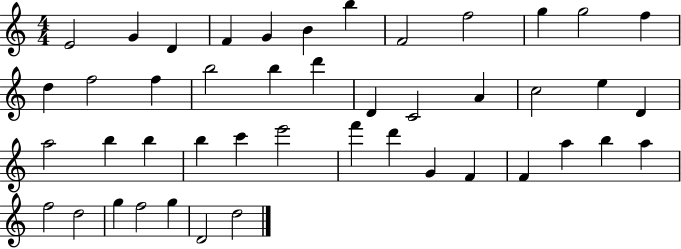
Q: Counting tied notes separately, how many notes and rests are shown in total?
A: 45